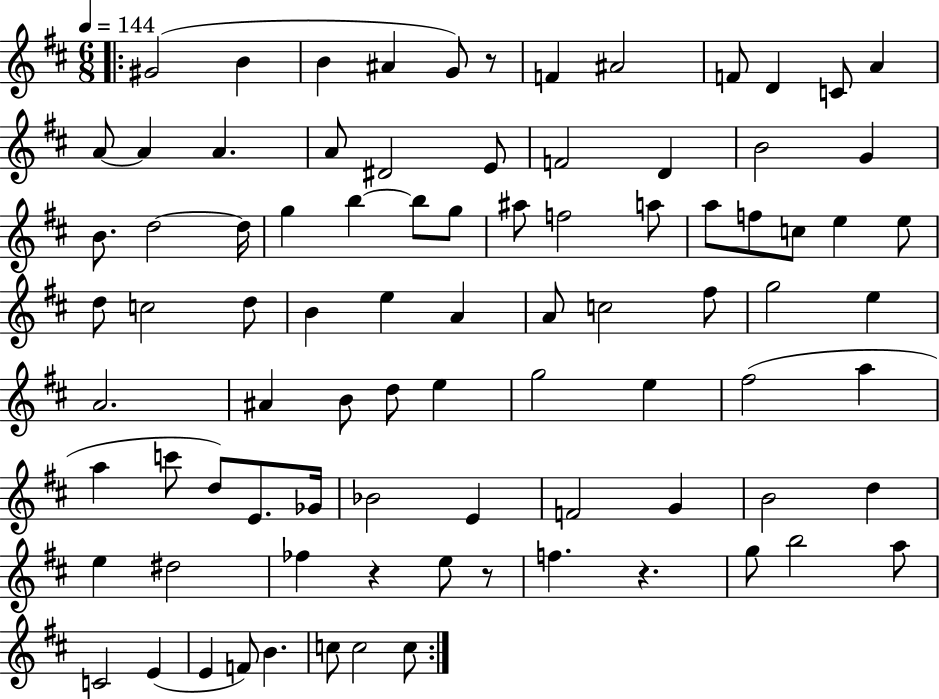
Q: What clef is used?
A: treble